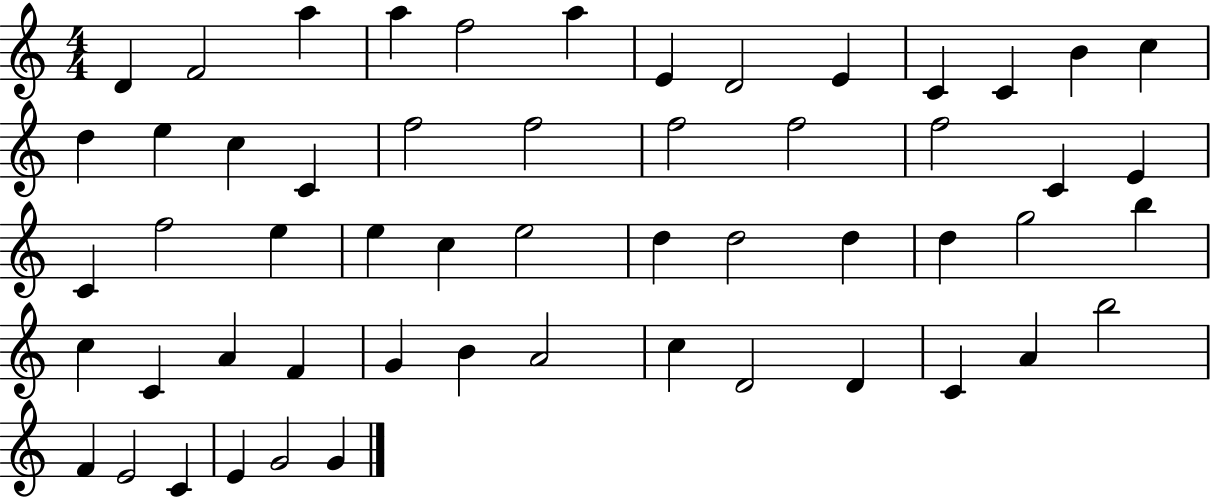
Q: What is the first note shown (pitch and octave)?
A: D4